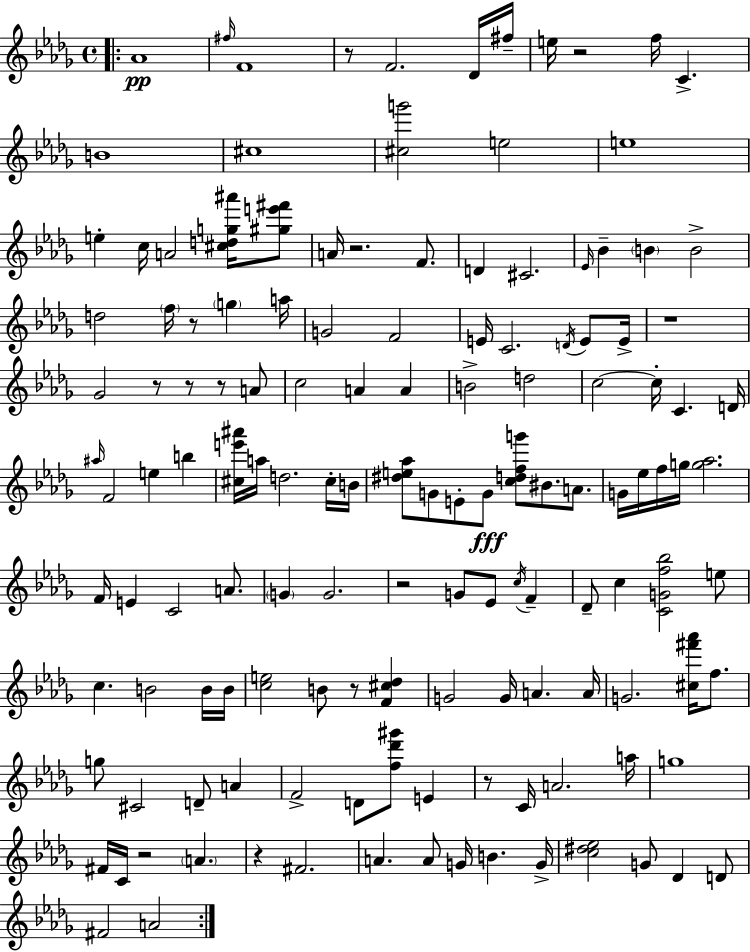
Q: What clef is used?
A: treble